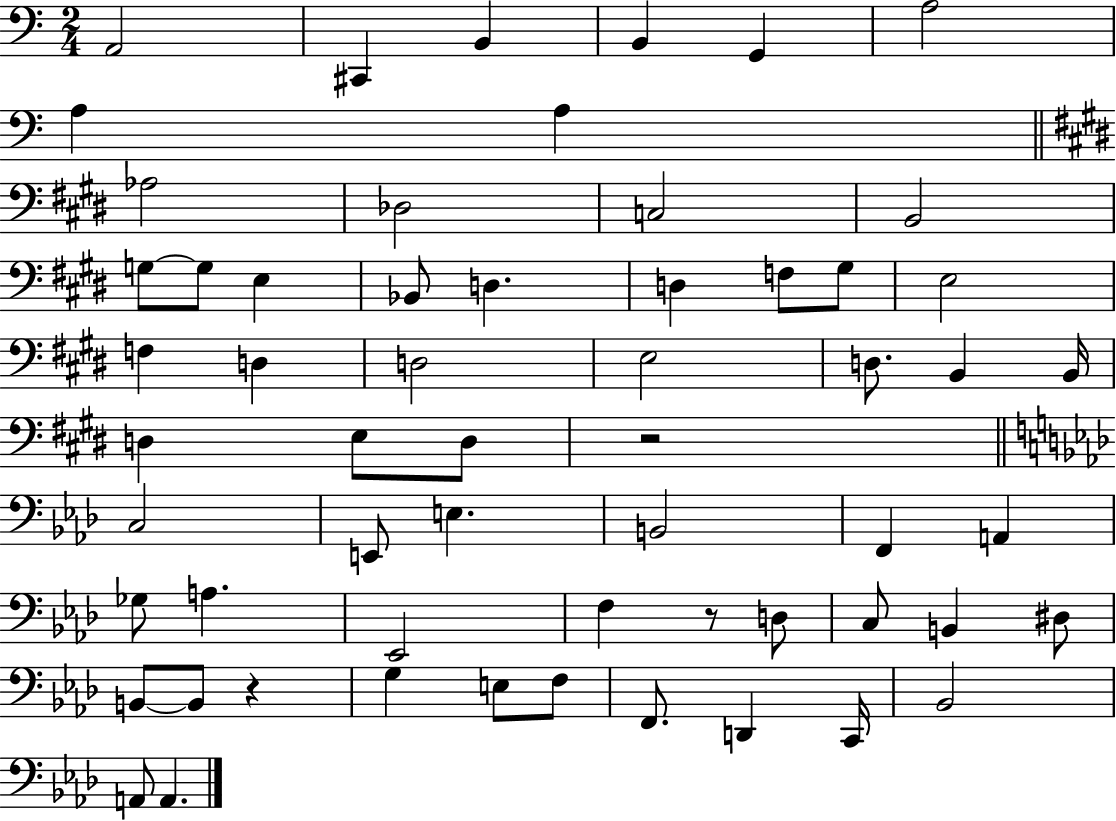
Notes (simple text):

A2/h C#2/q B2/q B2/q G2/q A3/h A3/q A3/q Ab3/h Db3/h C3/h B2/h G3/e G3/e E3/q Bb2/e D3/q. D3/q F3/e G#3/e E3/h F3/q D3/q D3/h E3/h D3/e. B2/q B2/s D3/q E3/e D3/e R/h C3/h E2/e E3/q. B2/h F2/q A2/q Gb3/e A3/q. Eb2/h F3/q R/e D3/e C3/e B2/q D#3/e B2/e B2/e R/q G3/q E3/e F3/e F2/e. D2/q C2/s Bb2/h A2/e A2/q.